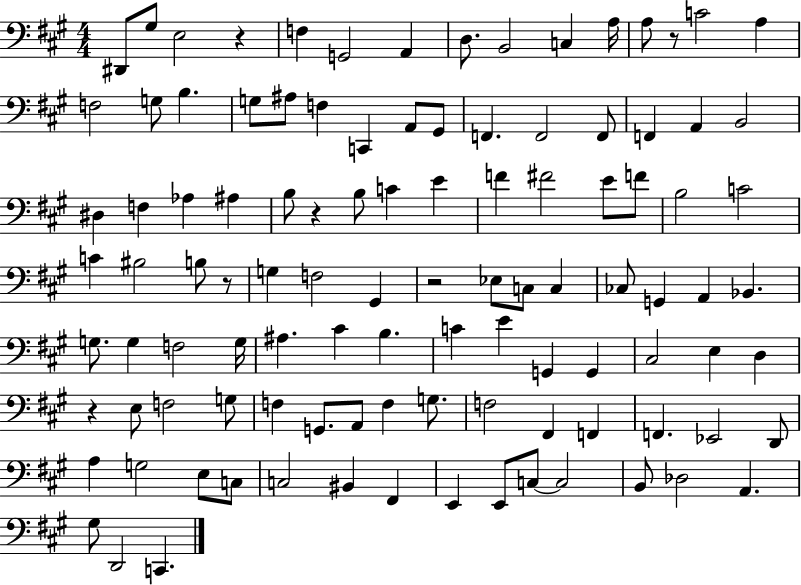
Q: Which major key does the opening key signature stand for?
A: A major